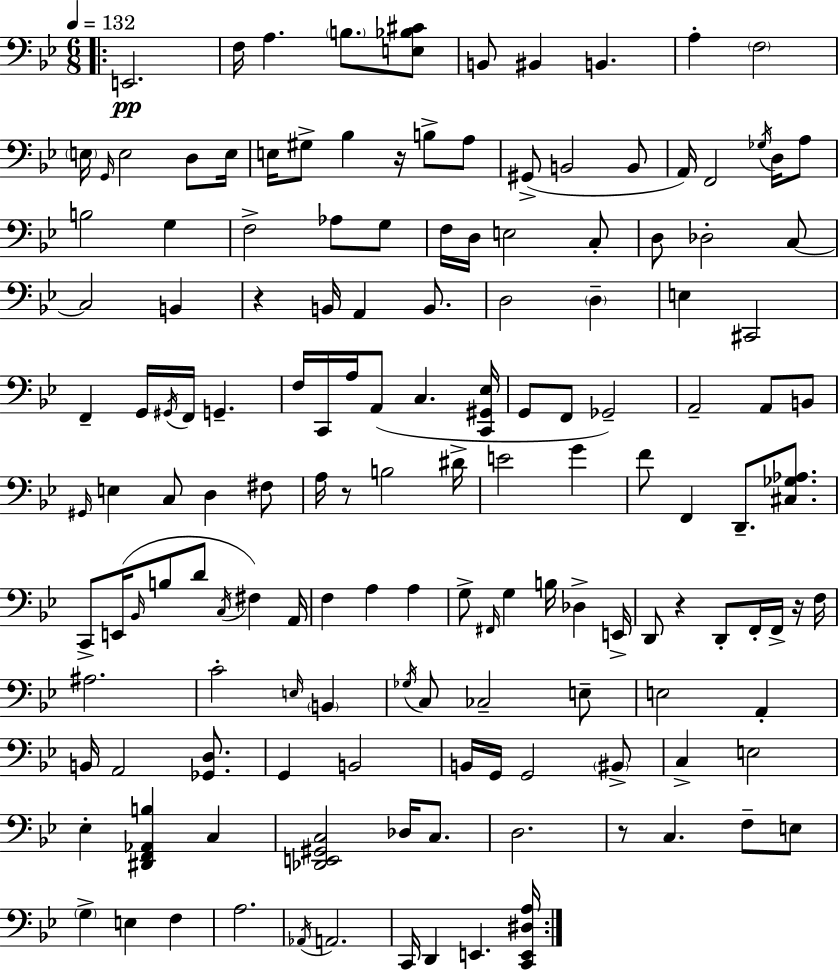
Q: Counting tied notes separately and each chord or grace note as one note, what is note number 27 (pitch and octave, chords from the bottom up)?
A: D3